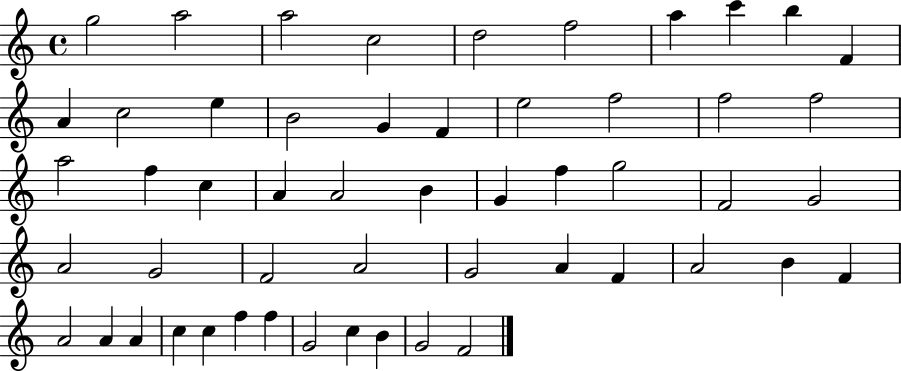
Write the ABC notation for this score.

X:1
T:
M:C
L:1/8
K:C
g4 a4 | a4 c4 | d4 f4 | a2 c'2 b2 F2 |
A2 c4 e2 | B4 G2 F2 | e4 f4 | f4 f4 |
a4 f2 c2 | A2 A4 B2 | G2 f2 g4 | F4 G4 |
A4 G4 | F4 A4 | G4 A2 F2 | A4 B2 F2 |
A4 A2 A2 | c2 c2 f2 f2 | G4 c2 B2 | G4 F4 |]